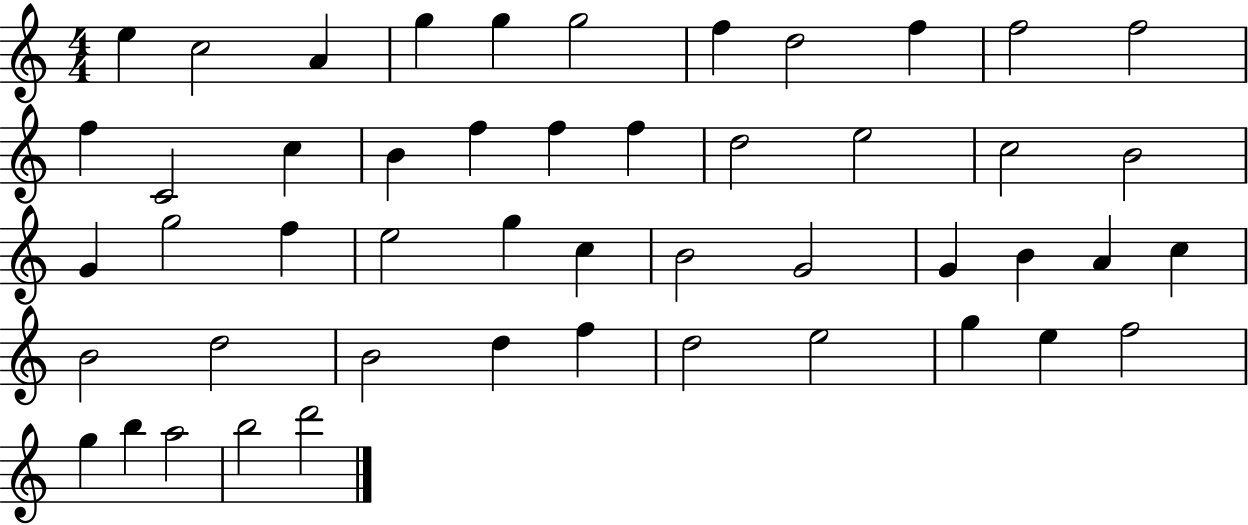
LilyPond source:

{
  \clef treble
  \numericTimeSignature
  \time 4/4
  \key c \major
  e''4 c''2 a'4 | g''4 g''4 g''2 | f''4 d''2 f''4 | f''2 f''2 | \break f''4 c'2 c''4 | b'4 f''4 f''4 f''4 | d''2 e''2 | c''2 b'2 | \break g'4 g''2 f''4 | e''2 g''4 c''4 | b'2 g'2 | g'4 b'4 a'4 c''4 | \break b'2 d''2 | b'2 d''4 f''4 | d''2 e''2 | g''4 e''4 f''2 | \break g''4 b''4 a''2 | b''2 d'''2 | \bar "|."
}